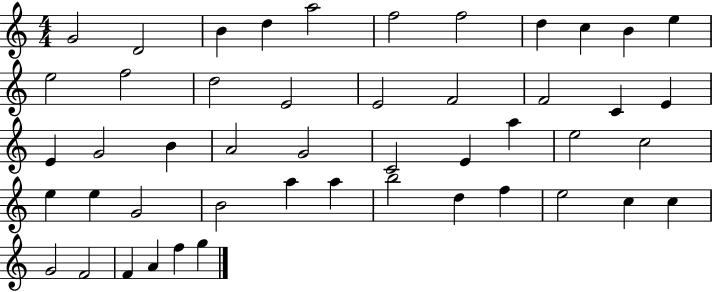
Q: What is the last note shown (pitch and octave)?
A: G5